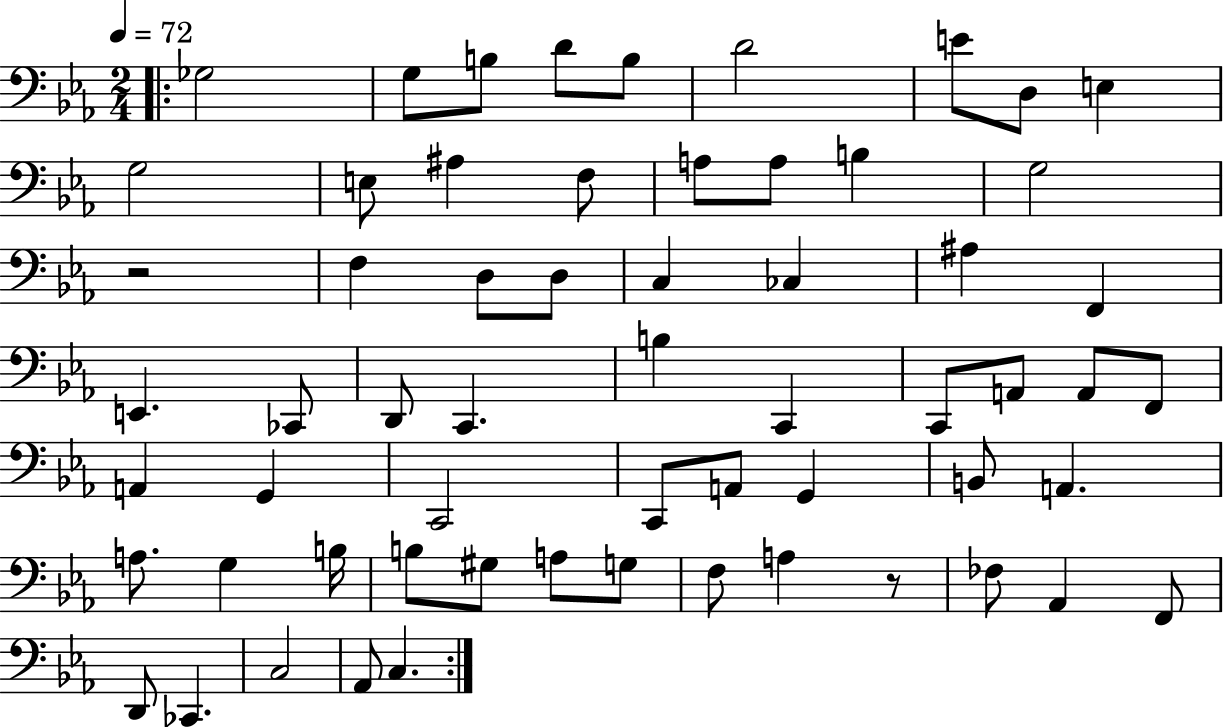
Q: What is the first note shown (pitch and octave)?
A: Gb3